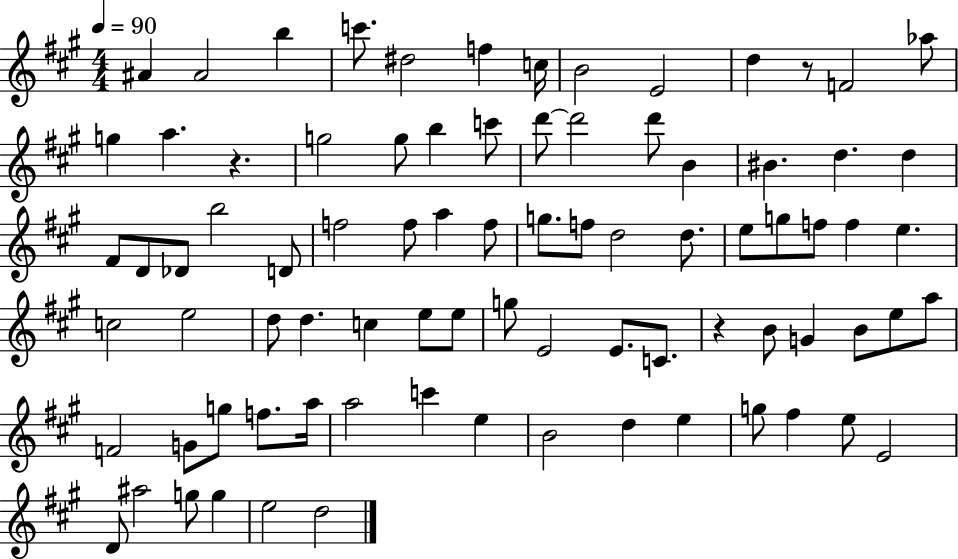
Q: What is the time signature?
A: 4/4